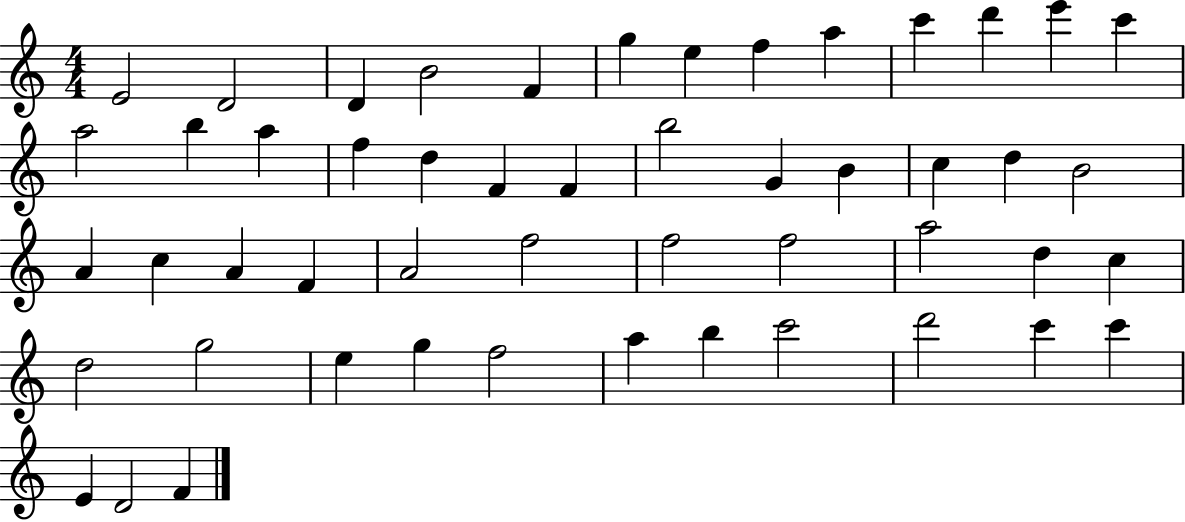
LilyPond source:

{
  \clef treble
  \numericTimeSignature
  \time 4/4
  \key c \major
  e'2 d'2 | d'4 b'2 f'4 | g''4 e''4 f''4 a''4 | c'''4 d'''4 e'''4 c'''4 | \break a''2 b''4 a''4 | f''4 d''4 f'4 f'4 | b''2 g'4 b'4 | c''4 d''4 b'2 | \break a'4 c''4 a'4 f'4 | a'2 f''2 | f''2 f''2 | a''2 d''4 c''4 | \break d''2 g''2 | e''4 g''4 f''2 | a''4 b''4 c'''2 | d'''2 c'''4 c'''4 | \break e'4 d'2 f'4 | \bar "|."
}